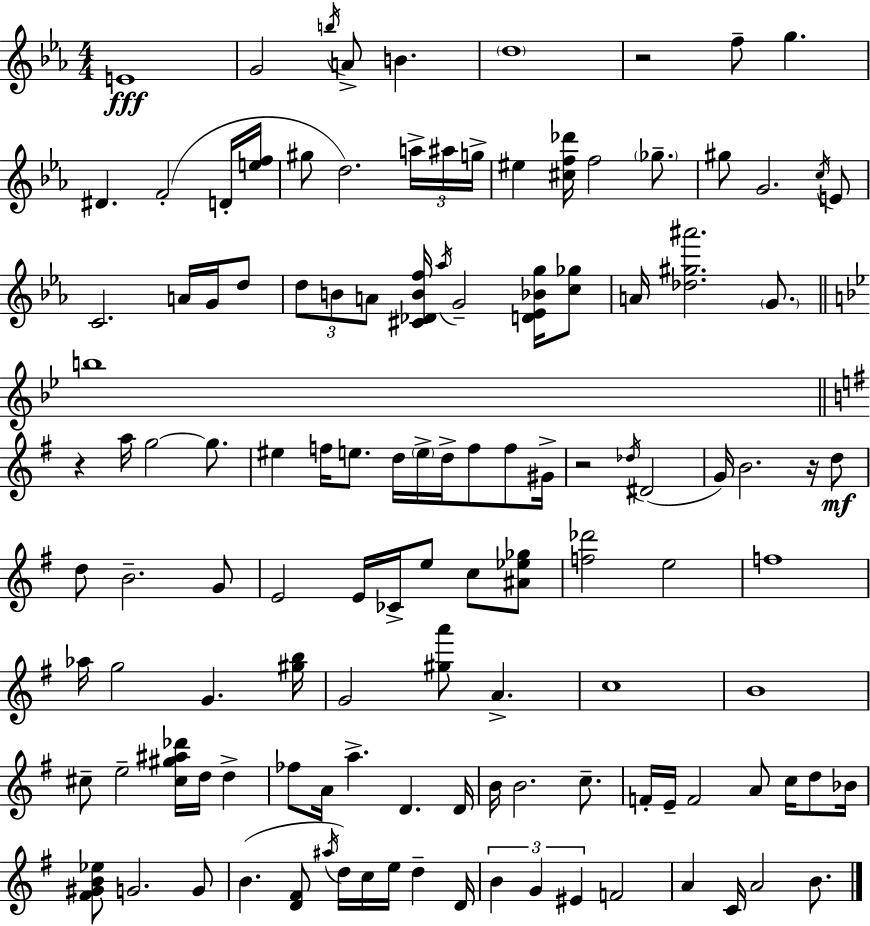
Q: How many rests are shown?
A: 4